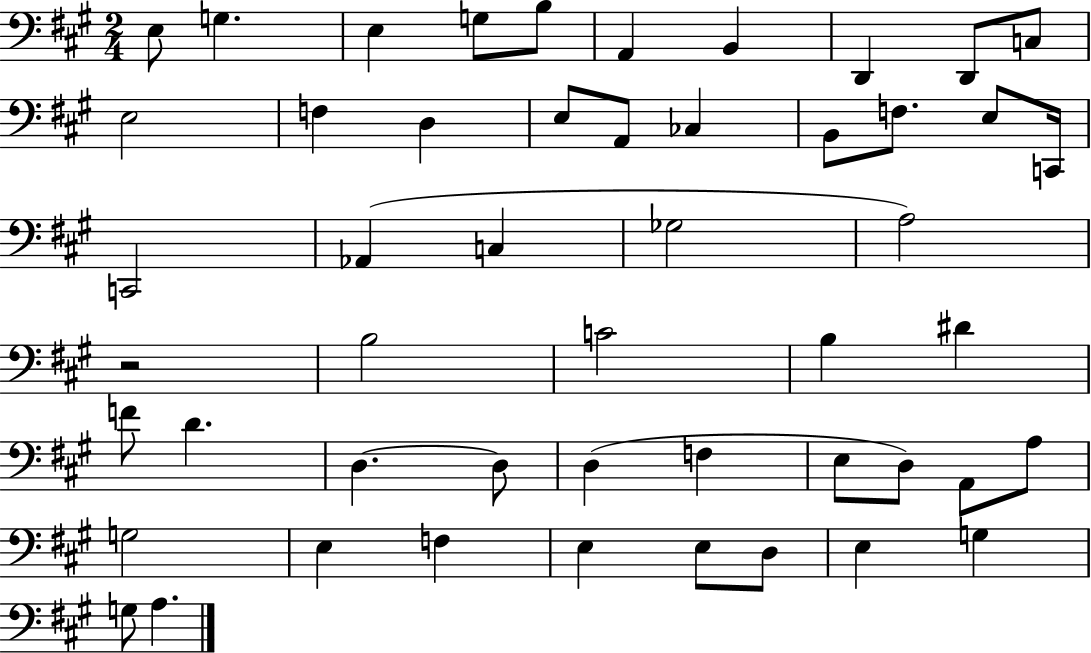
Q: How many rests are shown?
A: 1